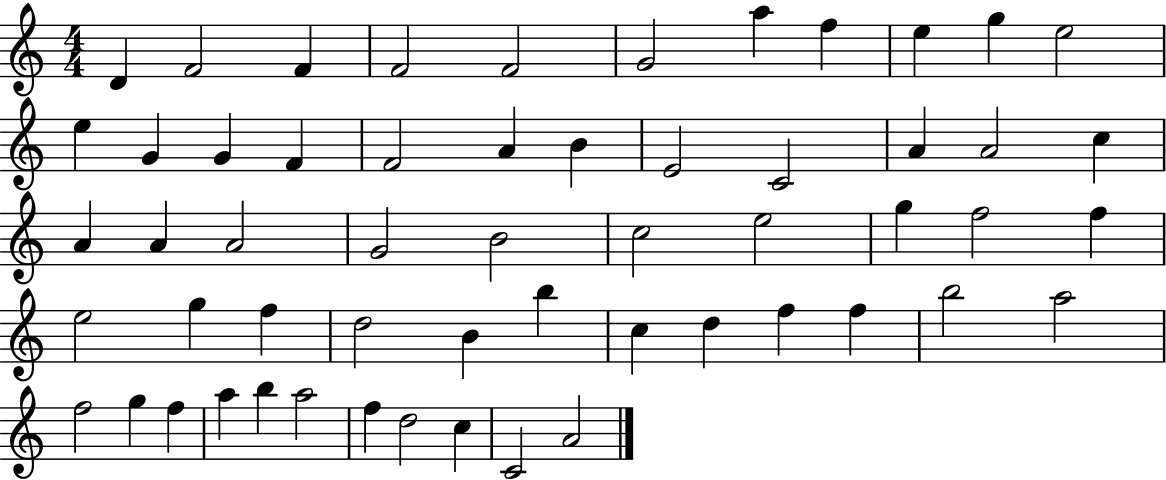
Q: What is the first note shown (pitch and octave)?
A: D4